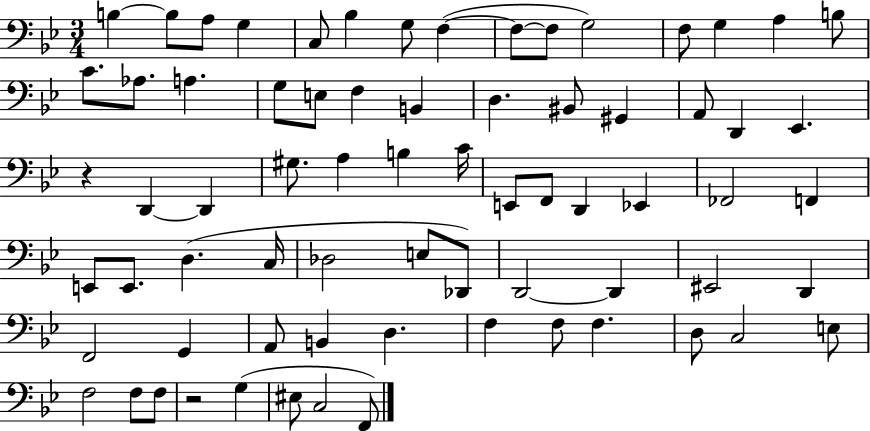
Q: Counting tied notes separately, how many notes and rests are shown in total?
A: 71